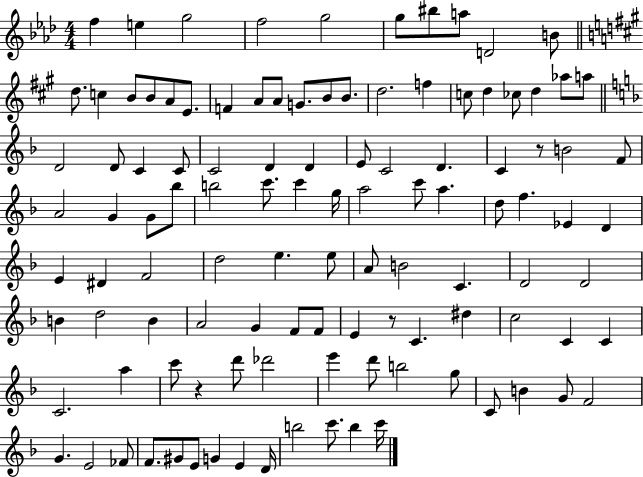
X:1
T:
M:4/4
L:1/8
K:Ab
f2 =e2 g4 | f4 g4 | g ^b =a =D4 =B ||
K:A
d3/2 =c2 B B A E3/2 | =F2 A A =G3/2 B B3/2 | d6 =f2 | =c d2 _c d2 _a =a ||
K:F
D4 D C2 C | C4 D2 D2 | E C4 D3 | C2 z =B4 F |
A4 G2 G b | =b4 c'3/2 c'2 g/2 | a4 c' a3 | d f3 _E2 D2 |
E2 ^D2 F4 | d4 e3 e | A =B4 C3 | D4 D4 |
=B2 d4 =B2 | A4 G2 F F | E2 z C3 ^d2 | c4 C2 C2 |
C6 a2 | c' z2 d' _d'4 | e'2 d' =b4 g | C =B2 G F4 |
G3 E4 _F | F3/2 ^G E =G2 E2 D/2 | =b4 c'3/2 =b2 c'/2 |]